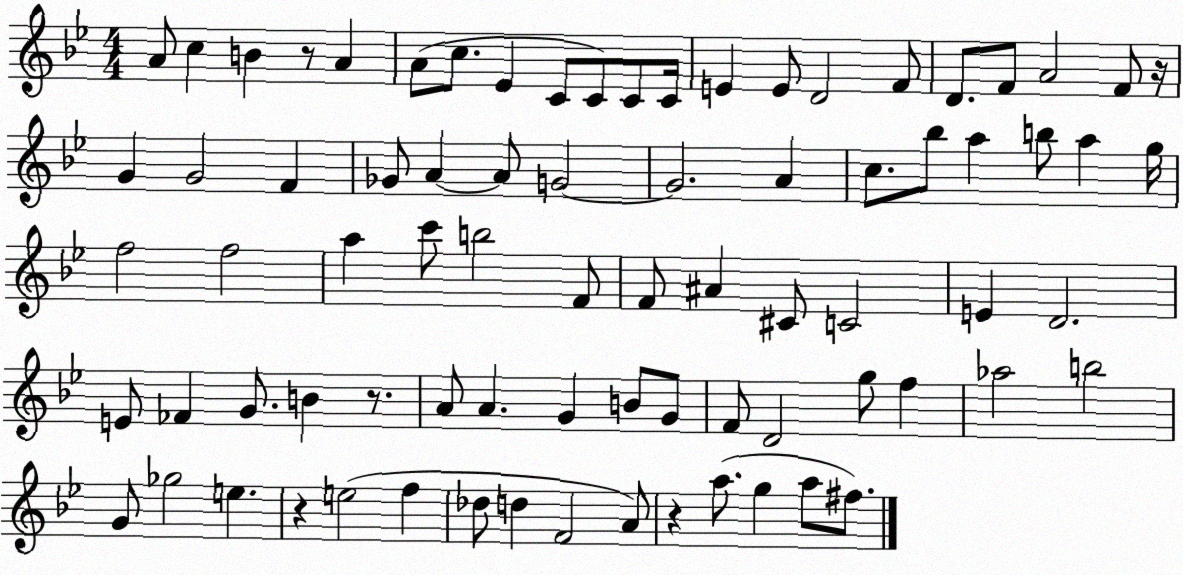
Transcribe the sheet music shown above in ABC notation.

X:1
T:
M:4/4
L:1/8
K:Bb
A c2 =B2 z A2 | (A c3/2 E2 C C) C C/2 | =E2 =E D4 F | D3/2 F A4 F z/2 |
G2 G4 F2 | _G A2- A =G4- | G6 A2 | c3/2 b a2 =b a2 g/2 |
f4 f4 | a2 c' =b4 F | F ^A2 ^C =C4 | =E2 D6 |
=E _F2 G3/2 =B2 z3/2 | A A3 G2 =B G | F D4 g f2 | _a4 =b4 |
G _g4 =e3 | z2 (=e4 f2 | _d =d2 F4 A) | z2 (a3/2 g2 a ^f3/2) |]